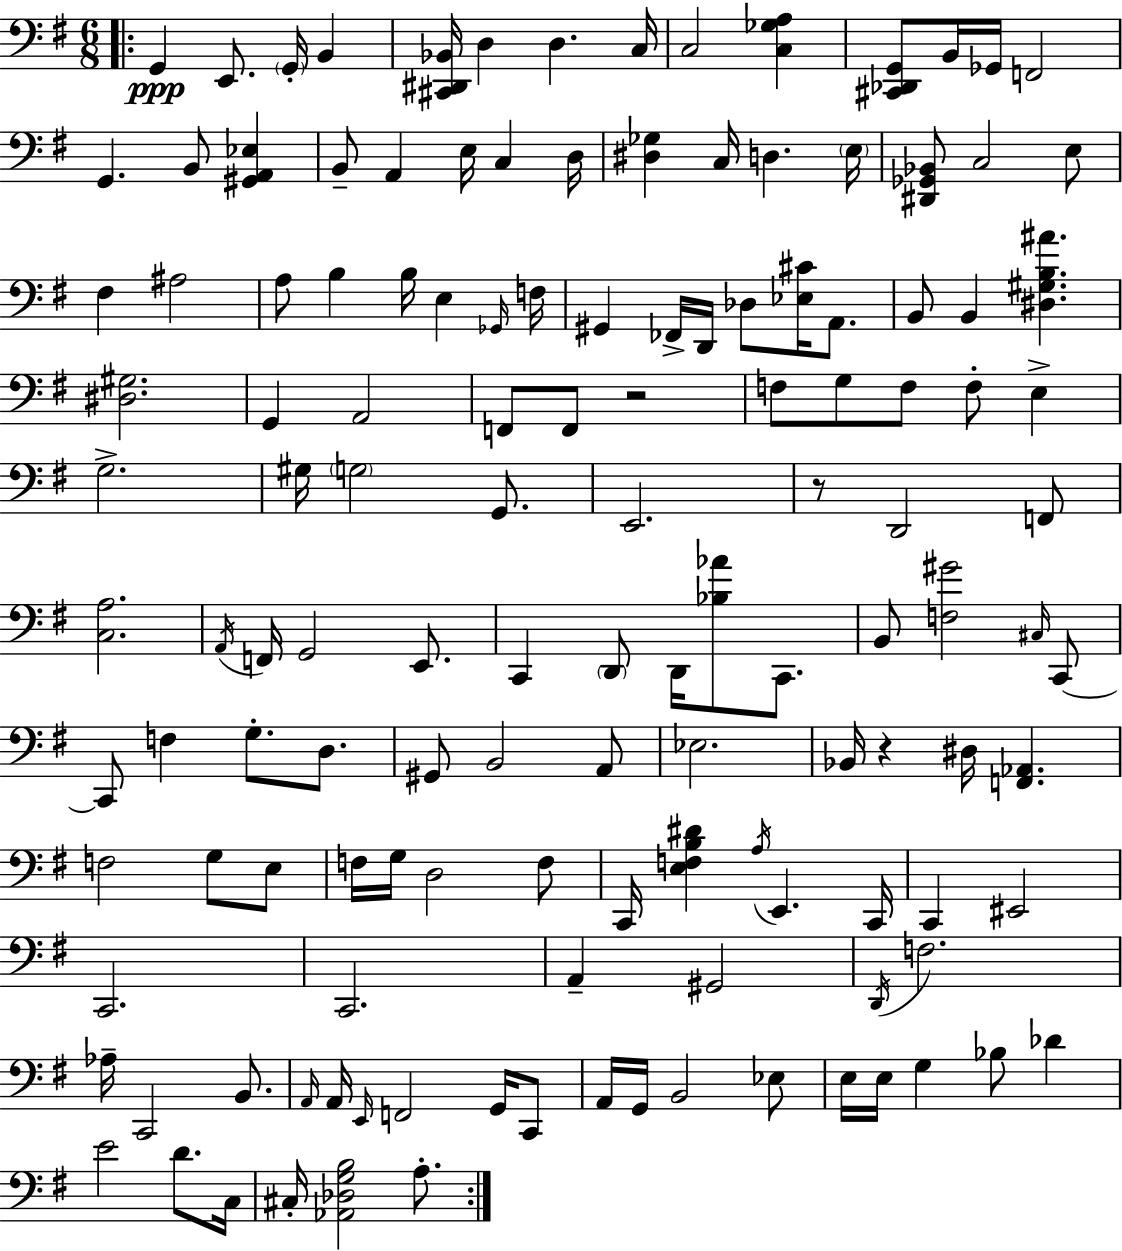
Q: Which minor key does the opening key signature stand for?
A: E minor